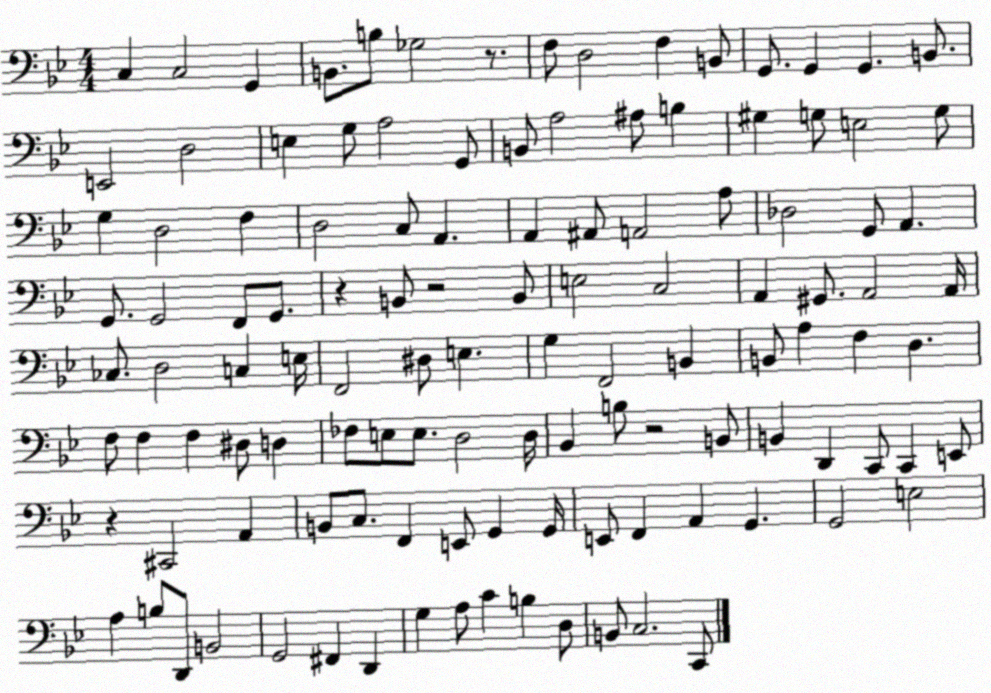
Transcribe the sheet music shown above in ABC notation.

X:1
T:
M:4/4
L:1/8
K:Bb clef=bass
C,2 C,4 G,,2 | =B,,3/2 =B, _G,4 z3/2 | F, D,4 F,2 =B,, | G,,3/2 G,,2 G,,3 =B,,3/2 |
=E,,4 D,4 | =E,2 G, A,4 G,, | =B,, A,4 ^A, =B,2 | ^G,2 =G, =E,4 =G, |
G,2 D,4 F,2 | D,4 C, A,,3 | A,,2 ^A,, =A,,4 =A, | _D,4 G,, A,,3 |
G,,3/2 G,,4 F,, G,,3/2 | z2 =B,, z4 =B,, | =E,4 C,4 | A,,2 ^G,,3/2 A,,4 A,,/2 |
_C,3/2 D,4 =C,2 =E,/2 | F,,4 ^D, =E,3 | G,2 F,,4 =B,,2 | =B,, A,2 F,2 D,3 |
F, F,2 F,2 ^D, =D,2 | _F, =E, =E,3/2 D,4 D,/2 | B,,2 =B, z4 =B,, | =B,,2 D,,2 C,, C,,2 =E,, |
z2 ^C,,4 A,,2 | =B,, C,3/2 F,,2 =E,, G,,2 G,,/2 | =E,, F,,2 A,,2 G,,3 | G,,4 =E,4 |
A,2 =B, D,, =B,,4 | G,,4 ^F,,2 D,,2 | G,2 A, C2 =B,2 D, | =B,, C,6 C,, |]